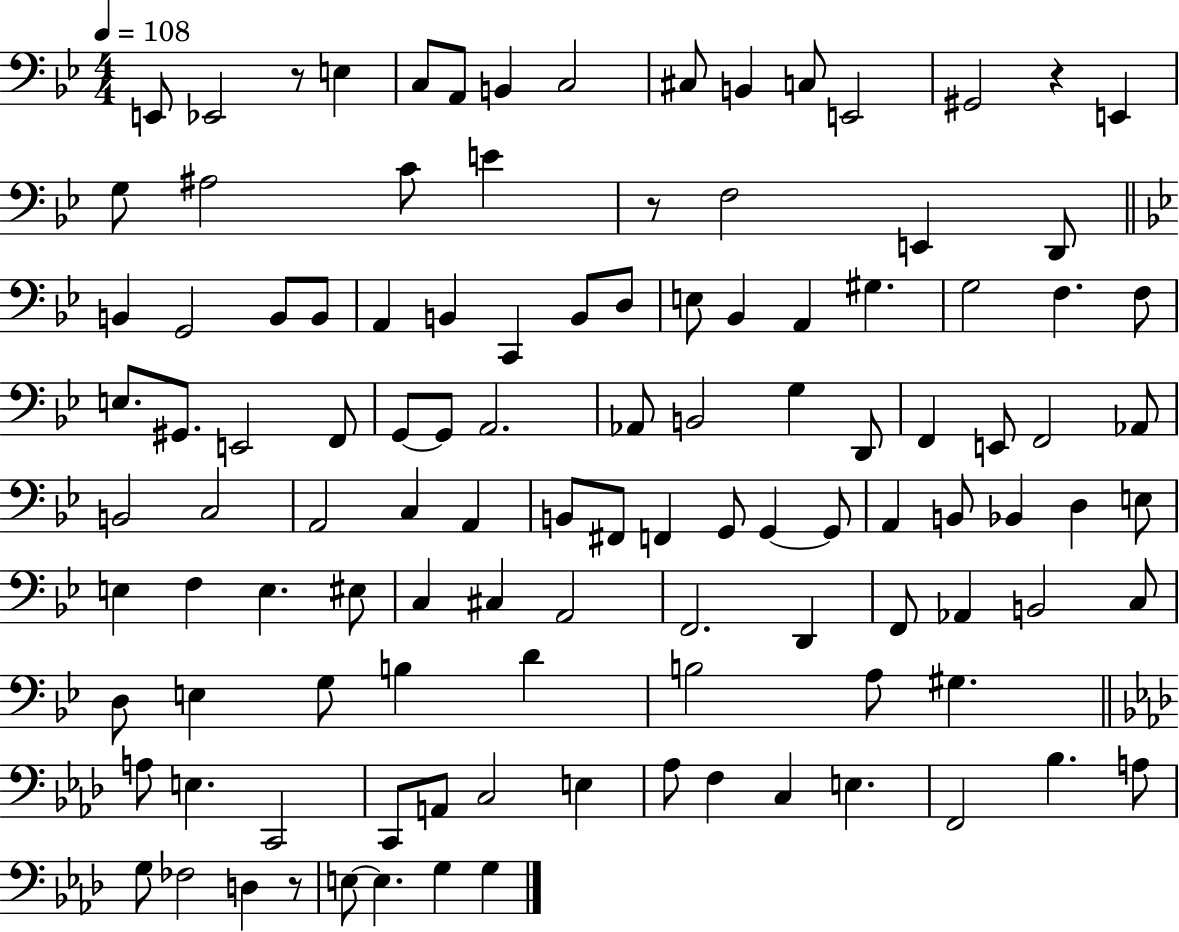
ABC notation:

X:1
T:
M:4/4
L:1/8
Q:1/4=108
K:Bb clef=bass
=E,, _E,,4 z =E,2 | C, A,, =B,,2 C,4 | ^C, =B,,2 =C, =E,,4 | ^G,,4 z2 =E,,2 |
G, ^A,4 C =E2 | z F,4 =E,,2 D,, ||
K:Bb clef=bass
=B,,2 G,,4 =B,, =B,, | A,,2 =B,,2 C,,2 =B,, D, | =E, B,,2 A,,2 ^G,3 | G,4 F,3 F, |
=E,3/2 ^G,,3/2 =E,,4 F,, | G,,- G,, A,,6 | _A,, =B,,4 G,2 D,, | F,,2 =E,, F,,4 _A,, |
=B,,4 C,4 | A,,4 C,2 A,,2 | =B,, ^F,, =F,,2 G,, G,,2- G,, | A,,2 =B,, _B,,2 D,2 =E, |
=E,2 F,2 =E,3 ^E, | C,2 ^C,2 A,,4 | F,,6 D,,2 | F,, _A,,2 =B,,4 C, |
D, =E,2 G, =B,2 D2 | =B,4 A, ^G,3 ||
K:Fm clef=bass
=A, =E,3 C,,4 | C,, =A,, C,4 =E,2 | A, F,2 C,2 =E,3 | F,,4 B,3 =A, |
G, _F,4 =D,2 z | =E,- =E,3 G,2 G,2 |]